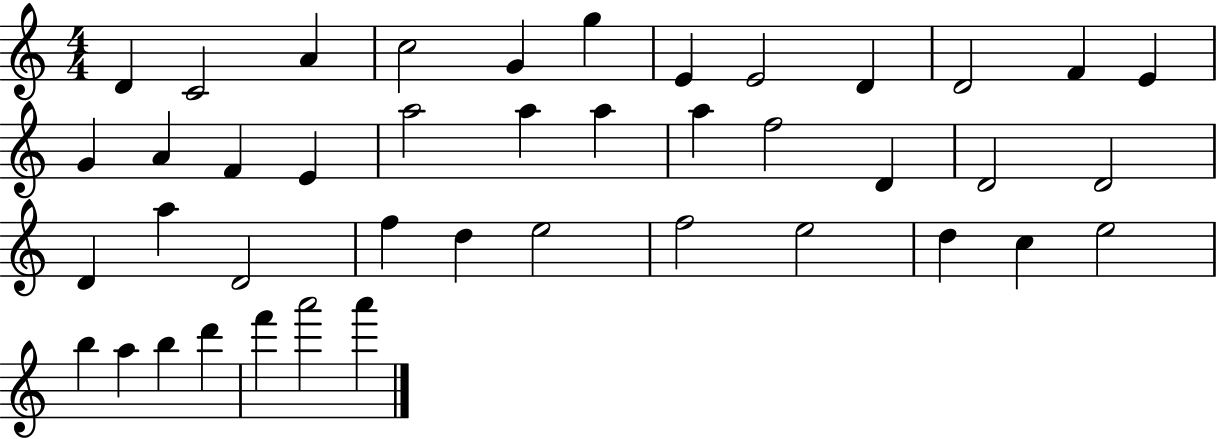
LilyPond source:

{
  \clef treble
  \numericTimeSignature
  \time 4/4
  \key c \major
  d'4 c'2 a'4 | c''2 g'4 g''4 | e'4 e'2 d'4 | d'2 f'4 e'4 | \break g'4 a'4 f'4 e'4 | a''2 a''4 a''4 | a''4 f''2 d'4 | d'2 d'2 | \break d'4 a''4 d'2 | f''4 d''4 e''2 | f''2 e''2 | d''4 c''4 e''2 | \break b''4 a''4 b''4 d'''4 | f'''4 a'''2 a'''4 | \bar "|."
}